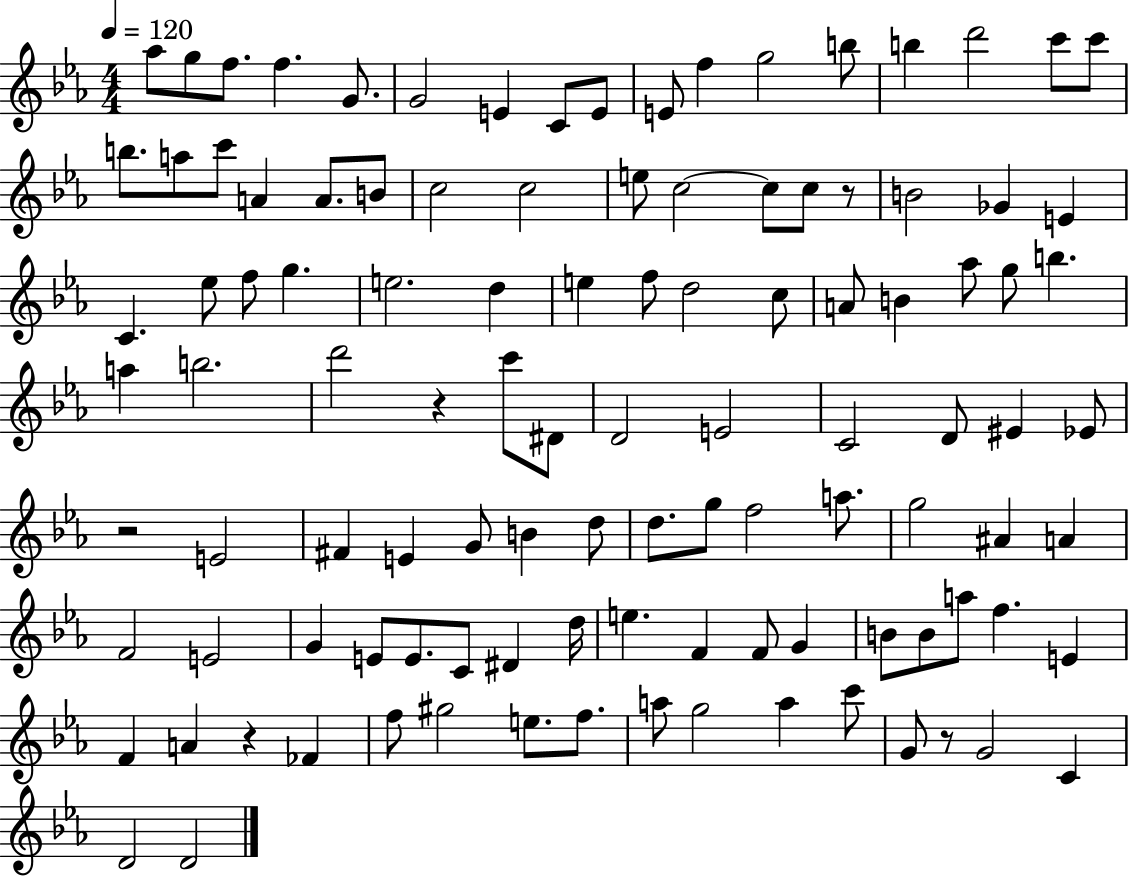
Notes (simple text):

Ab5/e G5/e F5/e. F5/q. G4/e. G4/h E4/q C4/e E4/e E4/e F5/q G5/h B5/e B5/q D6/h C6/e C6/e B5/e. A5/e C6/e A4/q A4/e. B4/e C5/h C5/h E5/e C5/h C5/e C5/e R/e B4/h Gb4/q E4/q C4/q. Eb5/e F5/e G5/q. E5/h. D5/q E5/q F5/e D5/h C5/e A4/e B4/q Ab5/e G5/e B5/q. A5/q B5/h. D6/h R/q C6/e D#4/e D4/h E4/h C4/h D4/e E#4/q Eb4/e R/h E4/h F#4/q E4/q G4/e B4/q D5/e D5/e. G5/e F5/h A5/e. G5/h A#4/q A4/q F4/h E4/h G4/q E4/e E4/e. C4/e D#4/q D5/s E5/q. F4/q F4/e G4/q B4/e B4/e A5/e F5/q. E4/q F4/q A4/q R/q Fb4/q F5/e G#5/h E5/e. F5/e. A5/e G5/h A5/q C6/e G4/e R/e G4/h C4/q D4/h D4/h